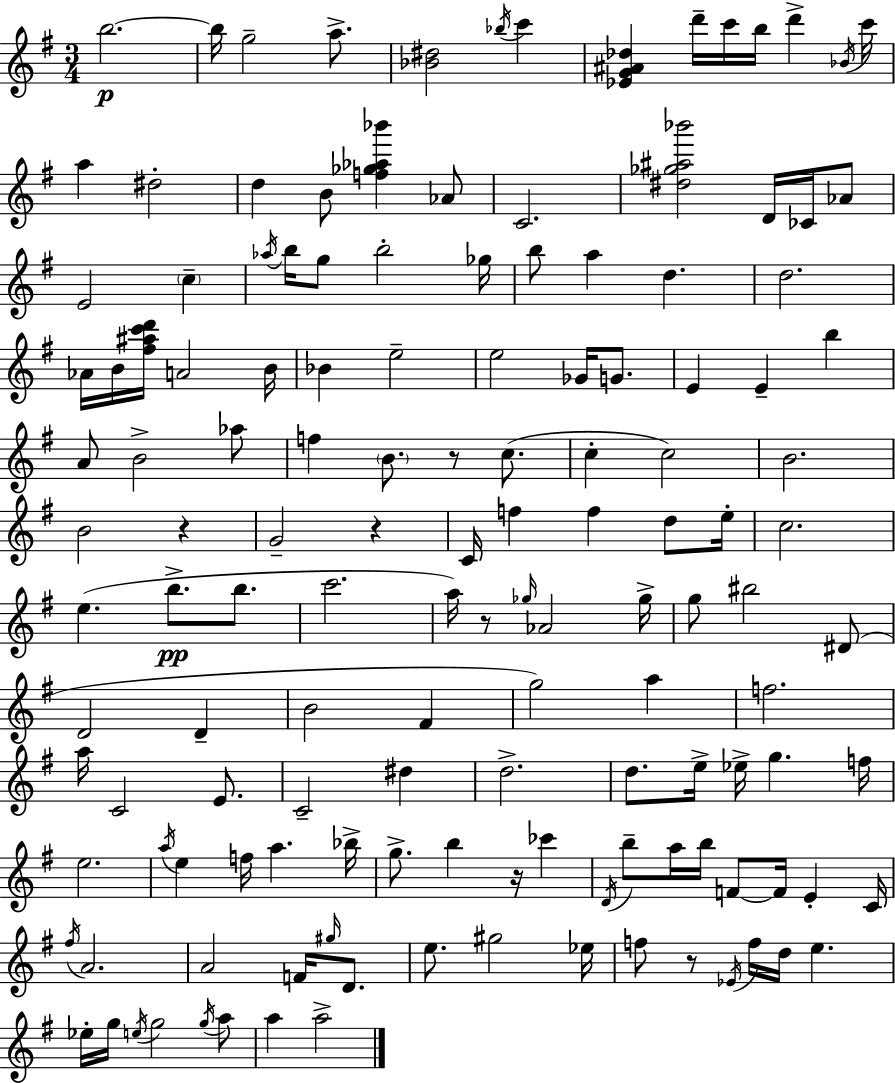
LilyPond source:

{
  \clef treble
  \numericTimeSignature
  \time 3/4
  \key g \major
  b''2.~\p | b''16 g''2-- a''8.-> | <bes' dis''>2 \acciaccatura { bes''16 } c'''4 | <ees' g' ais' des''>4 d'''16-- c'''16 b''16 d'''4-> \acciaccatura { bes'16 } c'''16 | \break a''4 dis''2-. | d''4 b'8 <f'' ges'' aes'' bes'''>4 aes'8 | c'2. | <dis'' ges'' ais'' bes'''>2 d'16 ces'16 aes'8 | \break e'2 \parenthesize c''4-- | \acciaccatura { aes''16 } b''16 g''8 b''2-. ges''16 | b''8 a''4 d''4. | d''2. | \break aes'16 b'16 <fis'' ais'' c''' d'''>16 a'2 b'16 | bes'4 e''2-- | e''2 ges'16 g'8. | e'4 e'4-- b''4 | \break a'8 b'2-> aes''8 | f''4 \parenthesize b'8. r8 c''8.( | c''4-. c''2) | b'2. | \break b'2 r4 | g'2-- r4 | c'16 f''4 f''4 d''8 e''16-. | c''2. | \break e''4.( b''8.->\pp b''8. | c'''2. | a''16) r8 \grace { ges''16 } aes'2 ges''16-> | g''8 bis''2 dis'8( | \break d'2 d'4-- | b'2 fis'4 | g''2) a''4 | f''2. | \break a''16 c'2 e'8. | c'2-- dis''4 | d''2.-> | d''8. e''16-> ees''16-> g''4. f''16 | \break e''2. | \acciaccatura { a''16 } e''4 f''16 a''4. bes''16-> | g''8.-> b''4 r16 ces'''4 | \acciaccatura { d'16 } b''8-- a''16 b''16 f'8~ f'16 e'4-. c'16 | \break \acciaccatura { fis''16 } a'2. | a'2 f'16 \grace { gis''16 } d'8. | e''8. gis''2 ees''16 | f''8 r8 \acciaccatura { ees'16 } f''16 d''16 e''4. | \break ees''16-. g''16 \acciaccatura { e''16 } g''2 \acciaccatura { g''16 } a''8 | a''4 a''2-> | \bar "|."
}